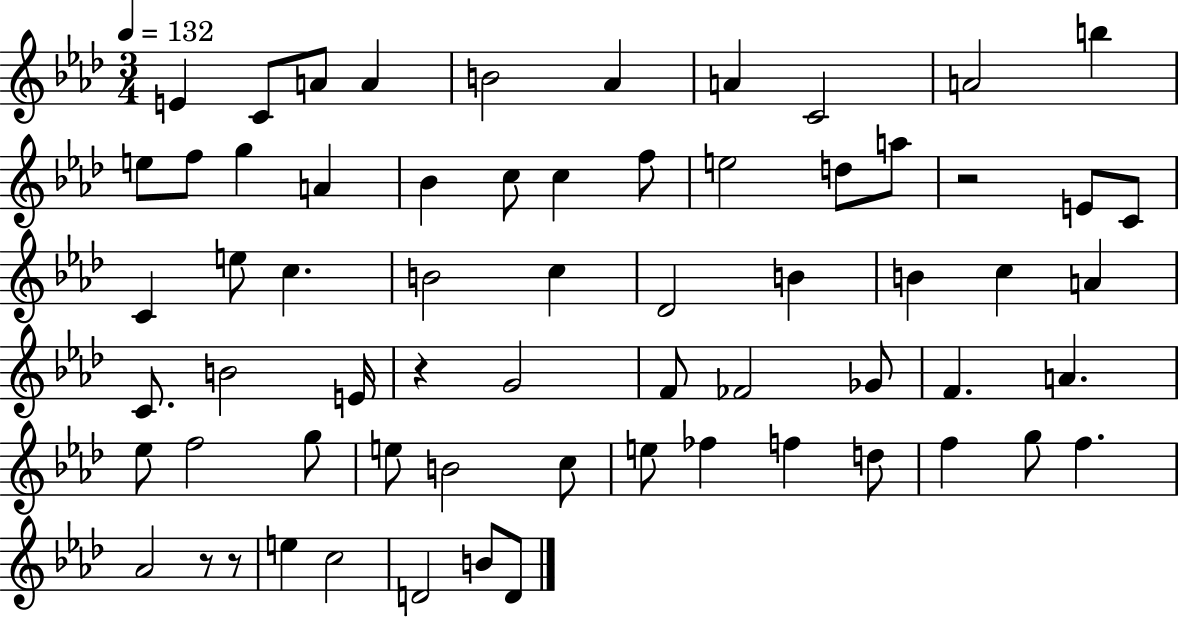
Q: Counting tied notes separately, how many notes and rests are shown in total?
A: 65